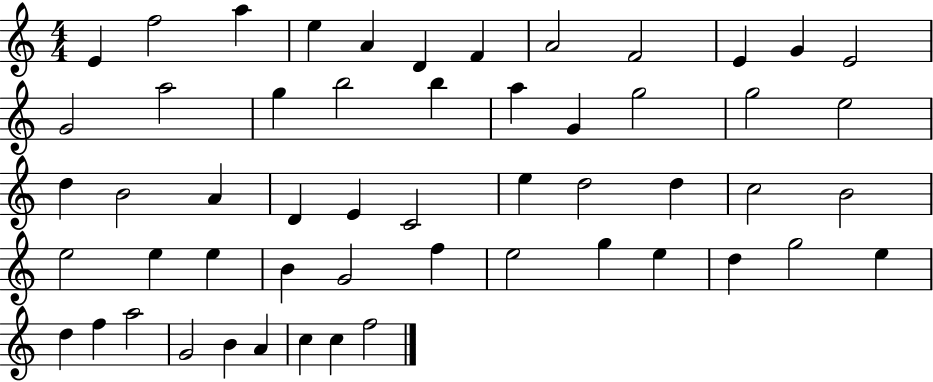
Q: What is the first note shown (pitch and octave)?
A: E4